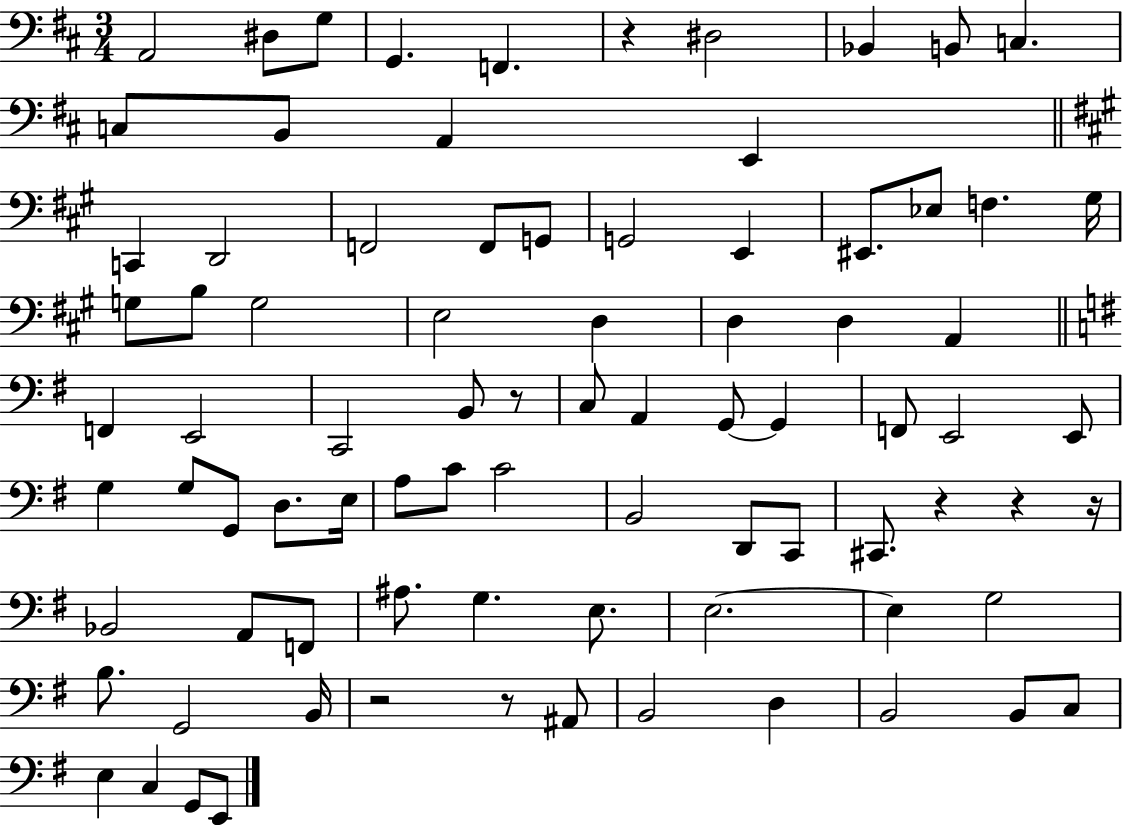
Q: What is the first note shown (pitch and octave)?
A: A2